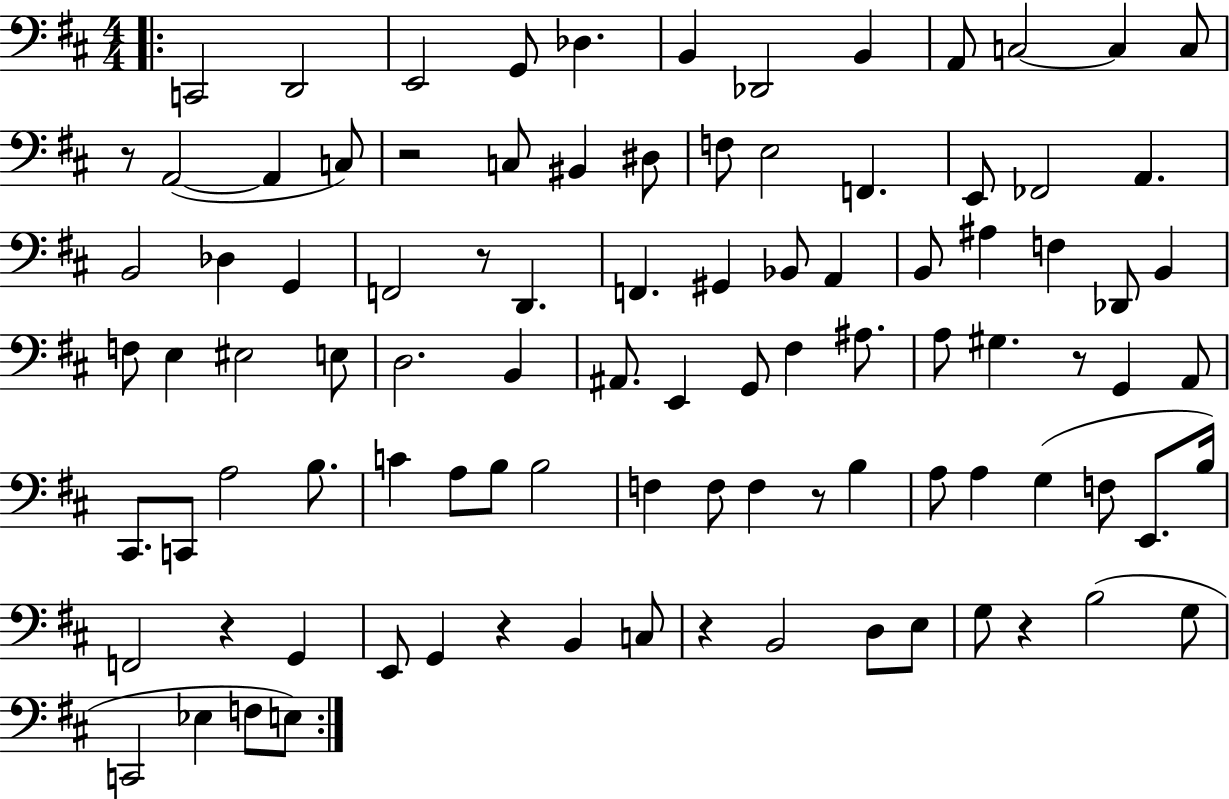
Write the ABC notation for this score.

X:1
T:
M:4/4
L:1/8
K:D clef=bass
|: =C,,4 D,,4 | E,,4 G,, _D,3 | B,,2 _D,,4 B,,2 | A,, =C,4- =C,2 =C, |
z (A,,4- A,,2 =C,) | z4 =C, ^B,,2 ^D, | =F, E,4 =F,,3 | E,, _F,,4 A,,3 |
B,,4 _D,2 G,,2 | =F,,4 z D,,3 | =F,,3 ^G,,2 _B,, A,,2 | B,, ^A,2 =F,2 _D,, B,,2 |
=F, E,2 ^E,4 =E, | D,6 B,,2 | ^A,,3/2 E,,2 G,, F,2 ^A,3/2 | A, ^G,3 z =G,,2 A,, |
C,,3/2 =C,, A,4 B,3/2 | =C2 A, B, B,4 | =F,2 =F, =F,2 z B,2 | A, A,2 (G,2 =F, E,,3/2 B,/2) |
=F,,4 z2 G,,2 | E,, G,,2 z2 B,,2 =C, | z2 B,,4 D, E, | G, z2 (B,4 G, |
=C,,4 _E,2 =F, =E,) :|